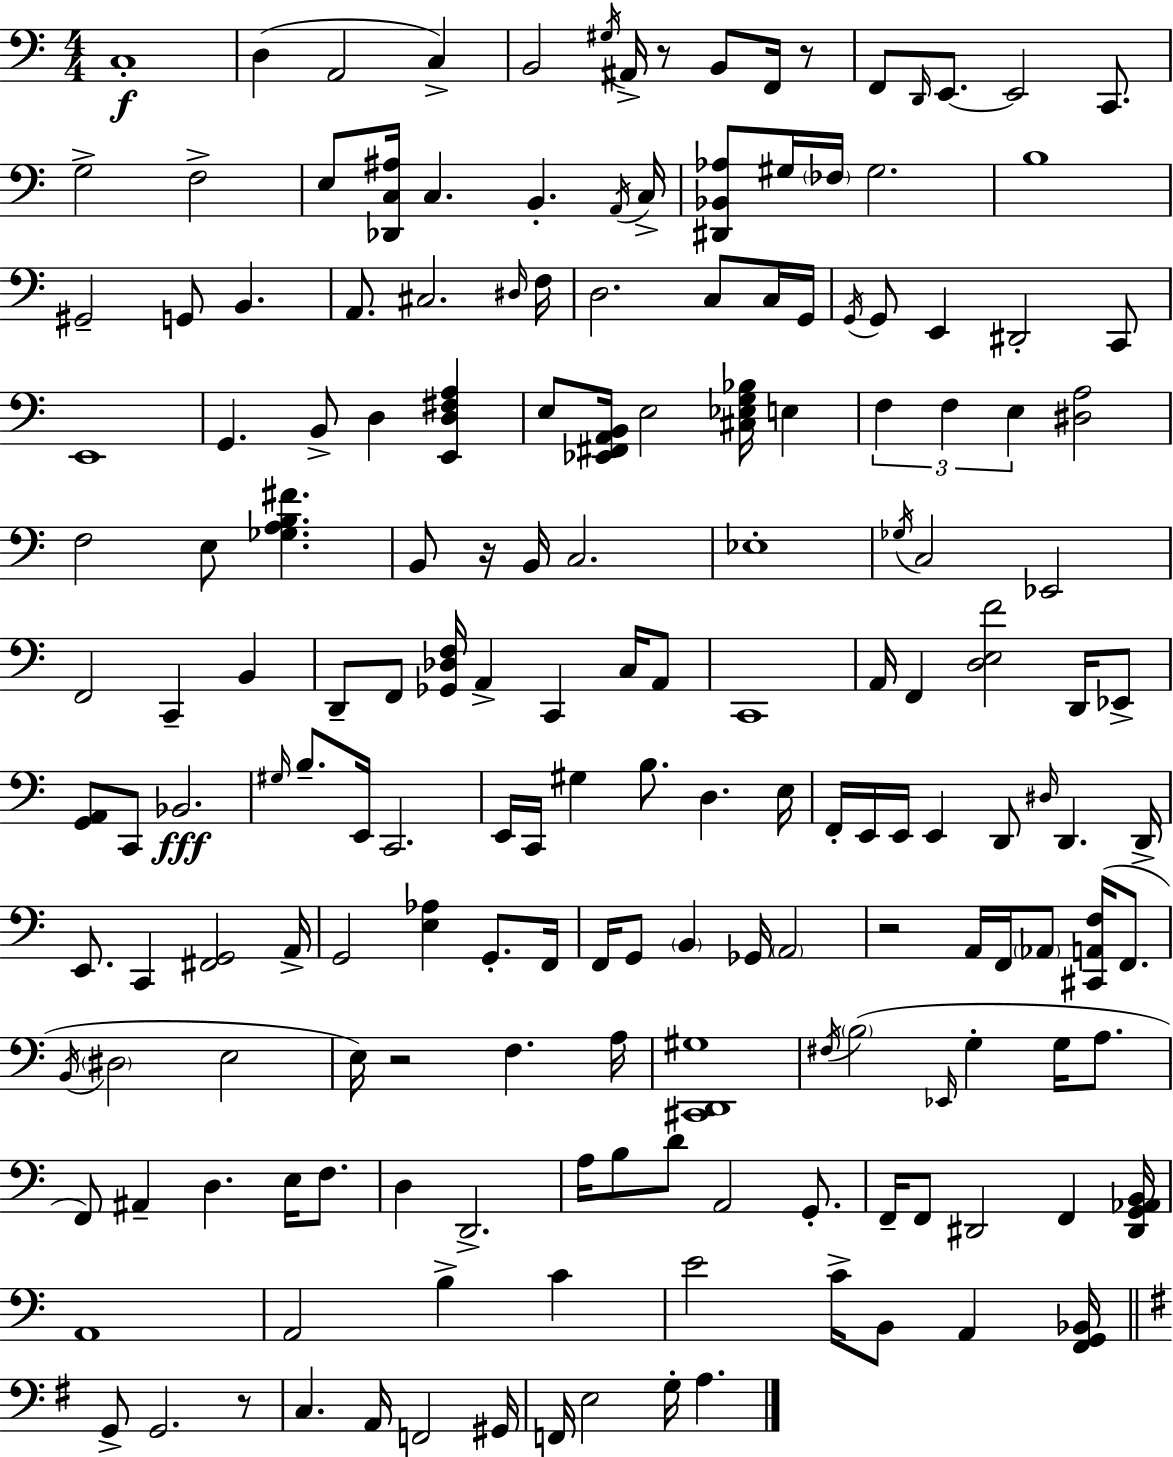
{
  \clef bass
  \numericTimeSignature
  \time 4/4
  \key c \major
  c1-.\f | d4( a,2 c4->) | b,2 \acciaccatura { gis16 } ais,16-> r8 b,8 f,16 r8 | f,8 \grace { d,16 } e,8.~ e,2 c,8. | \break g2-> f2-> | e8 <des, c ais>16 c4. b,4.-. \acciaccatura { a,16 } c16-> | <dis, bes, aes>8 gis16 \parenthesize fes16 gis2. | b1 | \break gis,2-- g,8 b,4. | a,8. cis2. \grace { dis16 } f16 | d2. c8 c16 g,16 | \acciaccatura { g,16 } g,8 e,4 dis,2-. c,8 | \break e,1 | g,4. b,8-> d4 <e, d fis a>4 | e8 <ees, fis, a, b,>16 e2 <cis ees g bes>16 e4 | \tuplet 3/2 { f4 f4 e4 } <dis a>2 | \break f2 e8 <ges a b fis'>4. | b,8 r16 b,16 c2. | ees1-. | \acciaccatura { ges16 } c2 ees,2 | \break f,2 c,4-- b,4 | d,8-- f,8 <ges, des f>16 a,4-> c,4 c16 a,8 | c,1 | a,16 f,4 <d e f'>2 d,16 ees,8-> | \break <g, a,>8 c,8 bes,2.\fff | \grace { gis16 } b8.-- e,16 c,2. | e,16 c,16 gis4 b8. d4. e16 | f,16-. e,16 e,16 e,4 d,8 \grace { dis16 } d,4. d,16-> | \break e,8. c,4 <fis, g,>2 a,16-> | g,2 <e aes>4 g,8.-. f,16 | f,16 g,8 \parenthesize b,4 ges,16 \parenthesize a,2 | r2 a,16 f,16 \parenthesize aes,8 <cis, a, f>16( f,8. | \break \acciaccatura { b,16 } \parenthesize dis2 e2 | e16) r2 f4. a16 | <cis, d, gis>1 | \acciaccatura { fis16 } \parenthesize b2( \grace { ees,16 } g4-. g16 a8. | \break f,8) ais,4-- d4. e16 f8. | d4 d,2.-> | a16 b8 d'8 a,2 g,8.-. | f,16-- f,8 dis,2 f,4 <dis, g, aes, b,>16 | \break a,1 | a,2 b4-> c'4 | e'2 c'16-> b,8 a,4 <f, g, bes,>16 | \bar "||" \break \key g \major g,8-> g,2. r8 | c4. a,16 f,2 gis,16 | f,16 e2 g16-. a4. | \bar "|."
}